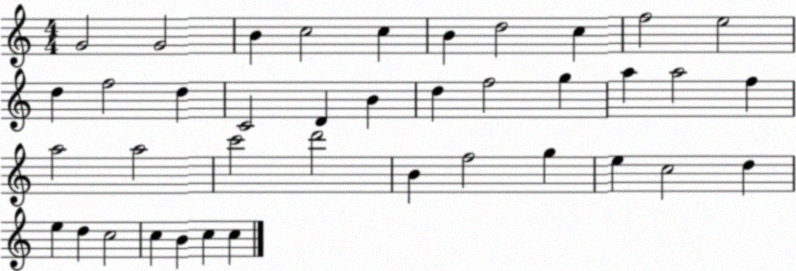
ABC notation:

X:1
T:
M:4/4
L:1/8
K:C
G4 G4 | B2 c4 c2 | B2 d4 c2 | f4 e4 |
d2 f4 d2 | C4 D2 B2 | d2 f4 g2 | a2 a4 f2 |
a4 a4 | c'4 d'4 | B2 f4 g2 | e2 c4 d2 |
e2 d2 c4 | c2 B2 c2 c2 |]